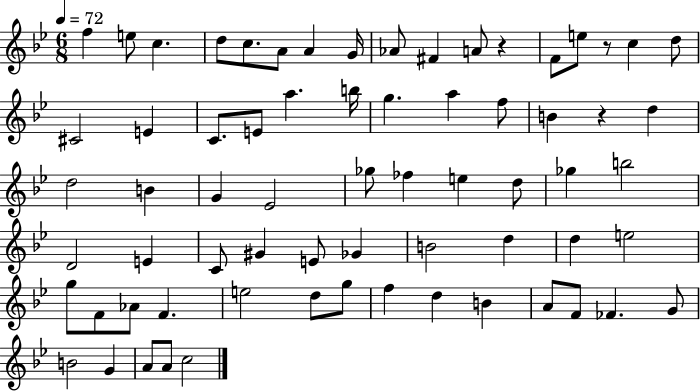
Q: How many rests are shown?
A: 3